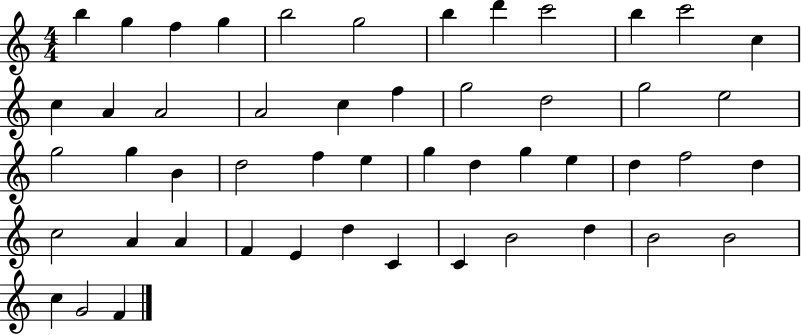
{
  \clef treble
  \numericTimeSignature
  \time 4/4
  \key c \major
  b''4 g''4 f''4 g''4 | b''2 g''2 | b''4 d'''4 c'''2 | b''4 c'''2 c''4 | \break c''4 a'4 a'2 | a'2 c''4 f''4 | g''2 d''2 | g''2 e''2 | \break g''2 g''4 b'4 | d''2 f''4 e''4 | g''4 d''4 g''4 e''4 | d''4 f''2 d''4 | \break c''2 a'4 a'4 | f'4 e'4 d''4 c'4 | c'4 b'2 d''4 | b'2 b'2 | \break c''4 g'2 f'4 | \bar "|."
}